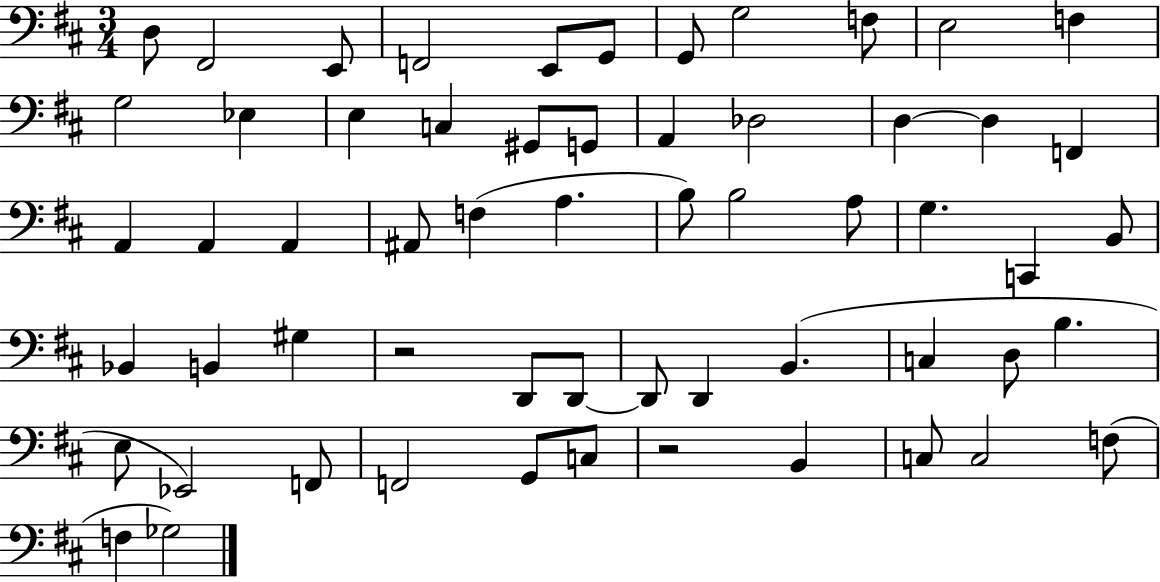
D3/e F#2/h E2/e F2/h E2/e G2/e G2/e G3/h F3/e E3/h F3/q G3/h Eb3/q E3/q C3/q G#2/e G2/e A2/q Db3/h D3/q D3/q F2/q A2/q A2/q A2/q A#2/e F3/q A3/q. B3/e B3/h A3/e G3/q. C2/q B2/e Bb2/q B2/q G#3/q R/h D2/e D2/e D2/e D2/q B2/q. C3/q D3/e B3/q. E3/e Eb2/h F2/e F2/h G2/e C3/e R/h B2/q C3/e C3/h F3/e F3/q Gb3/h